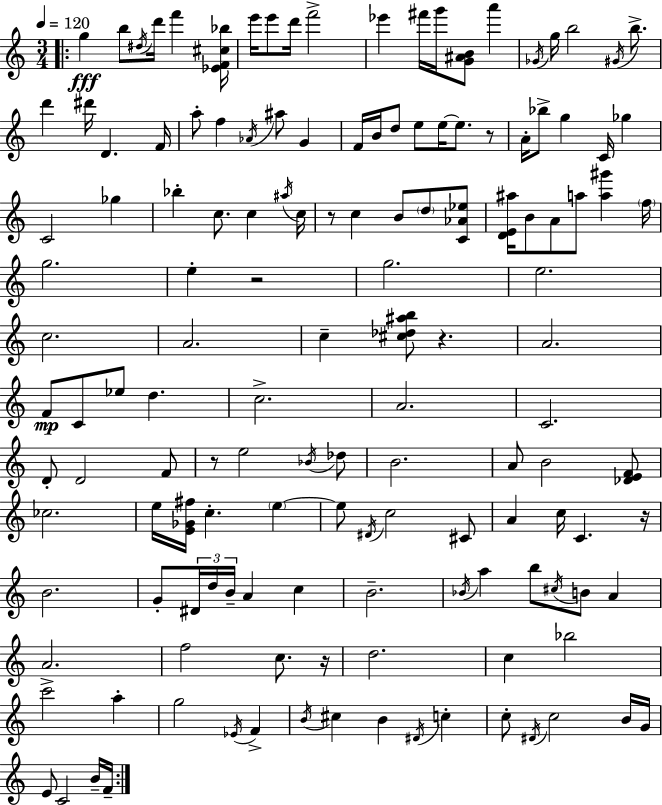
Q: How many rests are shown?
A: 7